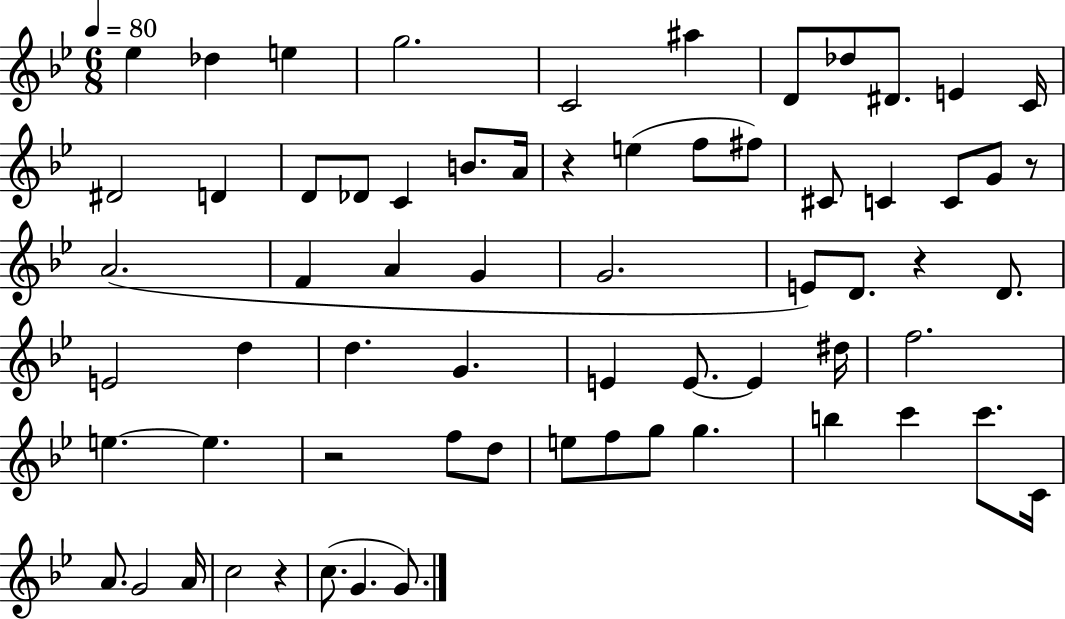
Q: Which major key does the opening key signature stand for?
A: Bb major